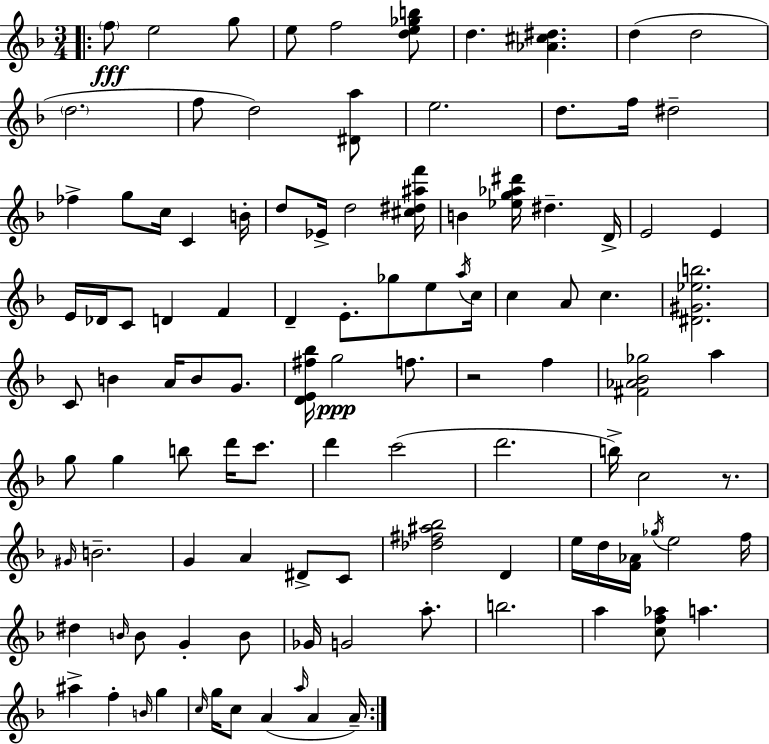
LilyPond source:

{
  \clef treble
  \numericTimeSignature
  \time 3/4
  \key f \major
  \repeat volta 2 { \bar ".|:" \parenthesize f''8\fff e''2 g''8 | e''8 f''2 <d'' e'' ges'' b''>8 | d''4. <aes' cis'' dis''>4. | d''4( d''2 | \break \parenthesize d''2. | f''8 d''2) <dis' a''>8 | e''2. | d''8. f''16 dis''2-- | \break fes''4-> g''8 c''16 c'4 b'16-. | d''8 ees'16-> d''2 <cis'' dis'' ais'' f'''>16 | b'4 <ees'' g'' aes'' dis'''>16 dis''4.-- d'16-> | e'2 e'4 | \break e'16 des'16 c'8 d'4 f'4 | d'4-- e'8.-. ges''8 e''8 \acciaccatura { a''16 } c''16 | c''4 a'8 c''4. | <dis' gis' ees'' b''>2. | \break c'8 b'4 a'16 b'8 g'8. | <d' e' fis'' bes''>16 g''2\ppp f''8. | r2 f''4 | <fis' aes' bes' ges''>2 a''4 | \break g''8 g''4 b''8 d'''16 c'''8. | d'''4 c'''2( | d'''2. | b''16->) c''2 r8. | \break \grace { gis'16 } b'2.-- | g'4 a'4 dis'8-> c'8 | <des'' fis'' ais'' bes''>2 d'4 | e''16 d''16 <f' aes'>16 \acciaccatura { ges''16 } e''2 f''16 | \break dis''4 \grace { b'16 } b'8 g'4-. b'8 | ges'16 g'2 a''8.-. | b''2. | a''4 <c'' f'' aes''>8 a''4. | \break ais''4-> f''4-. \grace { b'16 } g''4 | \grace { c''16 } g''16 c''8 a'4( \grace { a''16 } a'4 a'16--) | }
}